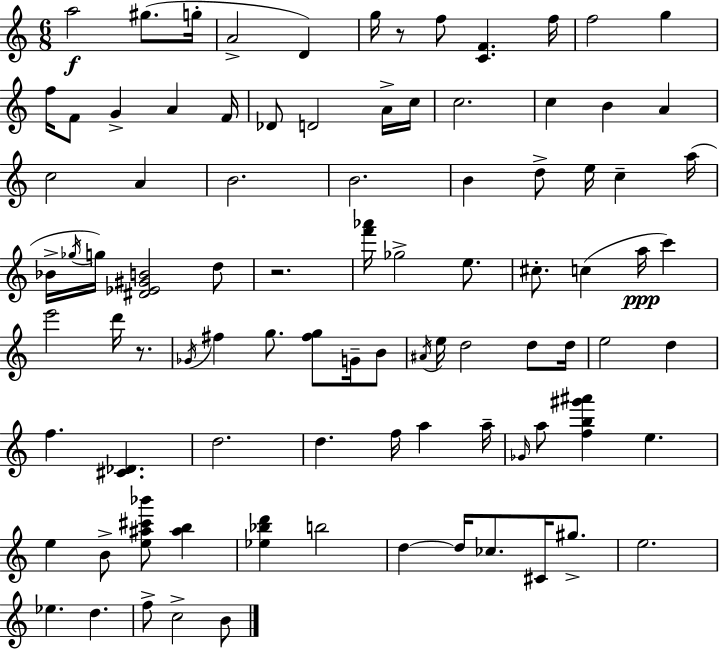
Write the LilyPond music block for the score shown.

{
  \clef treble
  \numericTimeSignature
  \time 6/8
  \key c \major
  a''2\f gis''8.( g''16-. | a'2-> d'4) | g''16 r8 f''8 <c' f'>4. f''16 | f''2 g''4 | \break f''16 f'8 g'4-> a'4 f'16 | des'8 d'2 a'16-> c''16 | c''2. | c''4 b'4 a'4 | \break c''2 a'4 | b'2. | b'2. | b'4 d''8-> e''16 c''4-- a''16( | \break bes'16-> \acciaccatura { ges''16 } g''16) <dis' ees' gis' b'>2 d''8 | r2. | <f''' aes'''>16 ges''2-> e''8. | cis''8.-. c''4( a''16\ppp c'''4) | \break e'''2 d'''16 r8. | \acciaccatura { ges'16 } fis''4 g''8. <fis'' g''>8 g'16-- b'8 | \acciaccatura { ais'16 } e''16 d''2 d''8 d''16 | e''2 d''4 | \break f''4. <cis' des'>4. | d''2. | d''4. f''16 a''4 a''16-- | \grace { ges'16 } a''8 <f'' b'' gis''' ais'''>4 e''4. | \break e''4 b'8-> <e'' ais'' cis''' bes'''>8 <ais'' b''>4 | <ees'' bes'' d'''>4 b''2 | d''4~ d''16 ces''8. cis'16 gis''8.-> | e''2. | \break ees''4. d''4. | f''8-> c''2-> b'8 | \bar "|."
}